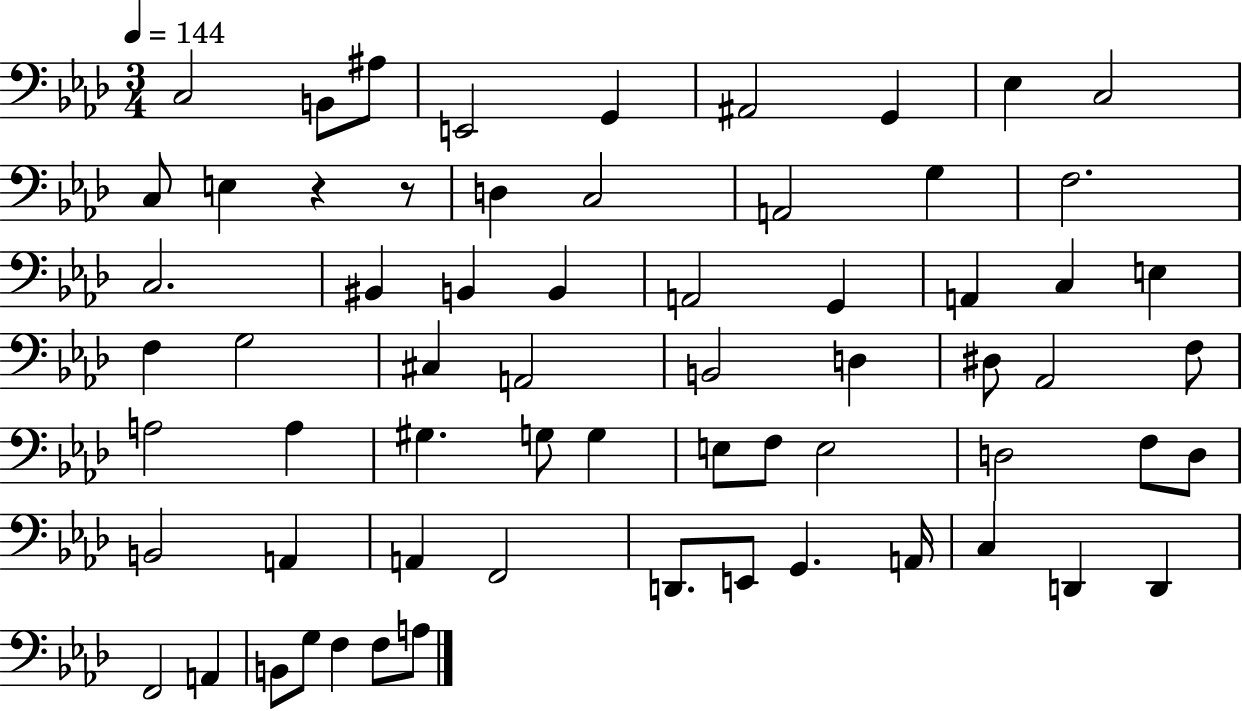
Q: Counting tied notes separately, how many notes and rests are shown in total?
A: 65